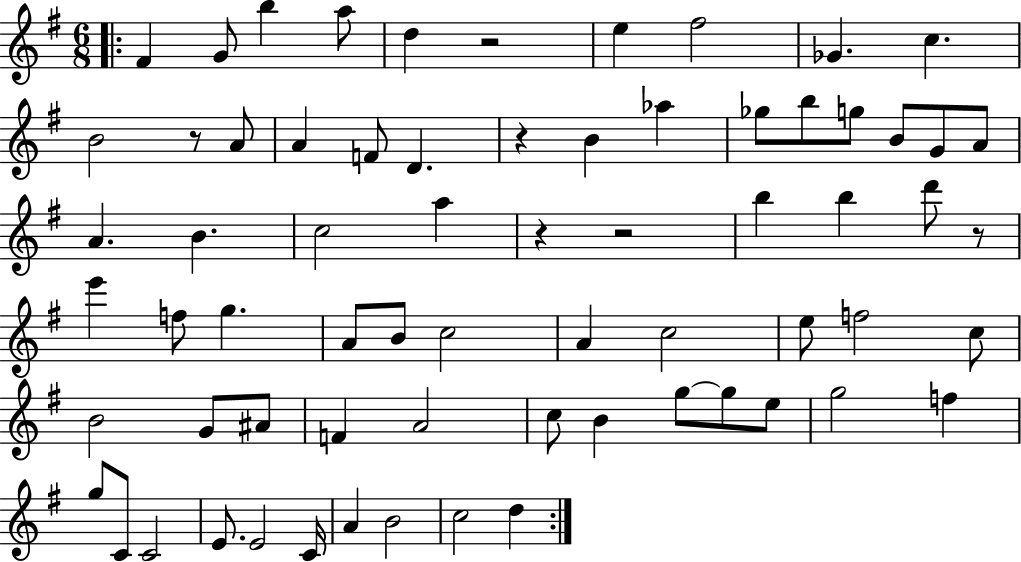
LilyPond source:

{
  \clef treble
  \numericTimeSignature
  \time 6/8
  \key g \major
  \repeat volta 2 { \bar ".|:" fis'4 g'8 b''4 a''8 | d''4 r2 | e''4 fis''2 | ges'4. c''4. | \break b'2 r8 a'8 | a'4 f'8 d'4. | r4 b'4 aes''4 | ges''8 b''8 g''8 b'8 g'8 a'8 | \break a'4. b'4. | c''2 a''4 | r4 r2 | b''4 b''4 d'''8 r8 | \break e'''4 f''8 g''4. | a'8 b'8 c''2 | a'4 c''2 | e''8 f''2 c''8 | \break b'2 g'8 ais'8 | f'4 a'2 | c''8 b'4 g''8~ g''8 e''8 | g''2 f''4 | \break g''8 c'8 c'2 | e'8. e'2 c'16 | a'4 b'2 | c''2 d''4 | \break }
}